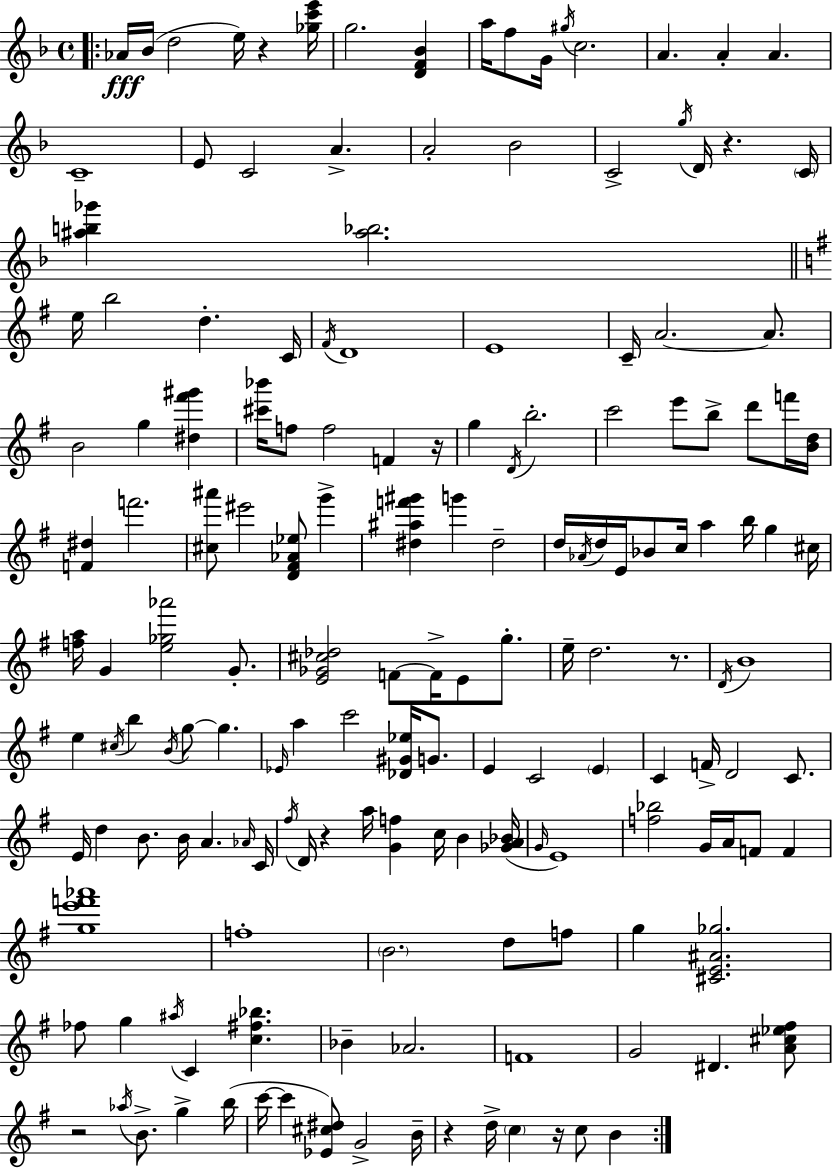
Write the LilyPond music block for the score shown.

{
  \clef treble
  \time 4/4
  \defaultTimeSignature
  \key d \minor
  \repeat volta 2 { \bar ".|:" aes'16\fff bes'16( d''2 e''16) r4 <ges'' c''' e'''>16 | g''2. <d' f' bes'>4 | a''16 f''8 g'16 \acciaccatura { gis''16 } c''2. | a'4. a'4-. a'4. | \break c'1-- | e'8 c'2 a'4.-> | a'2-. bes'2 | c'2-> \acciaccatura { g''16 } d'16 r4. \parenthesize c'16 | \break <ais'' b'' ges'''>4 <ais'' bes''>2. | \bar "||" \break \key g \major e''16 b''2 d''4.-. c'16 | \acciaccatura { fis'16 } d'1 | e'1 | c'16-- a'2.~ a'8. | \break b'2 g''4 <dis'' fis''' gis'''>4 | <cis''' bes'''>16 f''8 f''2 f'4 r16 | g''4 \acciaccatura { d'16 } b''2.-. | c'''2 e'''8 b''8-> d'''8 f'''16 <b' d''>16 | \break <f' dis''>4 f'''2. | <cis'' ais'''>8 eis'''2 <d' fis' aes' ees''>8 g'''4-> | <dis'' ais'' f''' gis'''>4 g'''4 dis''2-- | d''16 \acciaccatura { aes'16 } d''16 e'16 bes'8 c''16 a''4 b''16 g''4 cis''16 | \break <f'' a''>16 g'4 <e'' ges'' aes'''>2 g'8.-. | <e' ges' cis'' des''>2 f'8~ f'16-> e'8 g''8.-. | e''16-- d''2. r8. | \acciaccatura { d'16 } b'1 | \break e''4 \acciaccatura { cis''16 } b''4 \acciaccatura { b'16 } g''8~ g''4. | \grace { ees'16 } a''4 c'''2 <des' gis' ees''>16 g'8. | e'4 c'2 \parenthesize e'4 | c'4 f'16-> d'2 c'8. | \break e'16 d''4 b'8. b'16 a'4. \grace { aes'16 } c'16 | \acciaccatura { fis''16 } d'16 r4 a''16 <g' f''>4 c''16 b'4 <ges' a' bes'>16( | \grace { g'16 } e'1) | <f'' bes''>2 g'16 a'16 f'8 f'4 | \break <g'' e''' f''' aes'''>1 | f''1-. | \parenthesize b'2. d''8 f''8 | g''4 <cis' e' ais' ges''>2. | \break fes''8 g''4 \acciaccatura { ais''16 } c'4 <c'' fis'' bes''>4. | bes'4-- aes'2. | f'1 | g'2 dis'4. <a' cis'' ees'' fis''>8 | \break r2 \acciaccatura { aes''16 } b'8.-> g''4-> b''16( | c'''16~ c'''4 <ees' cis'' dis''>8) g'2-> b'16-- | r4 d''16-> \parenthesize c''4 r16 c''8 b'4 | }
}